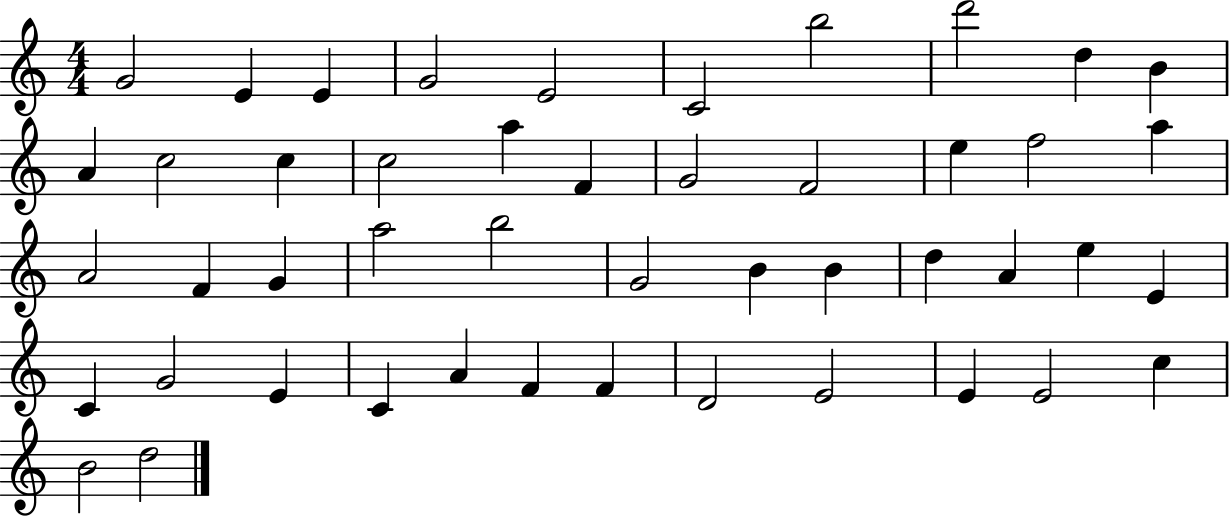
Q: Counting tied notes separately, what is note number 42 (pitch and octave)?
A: E4